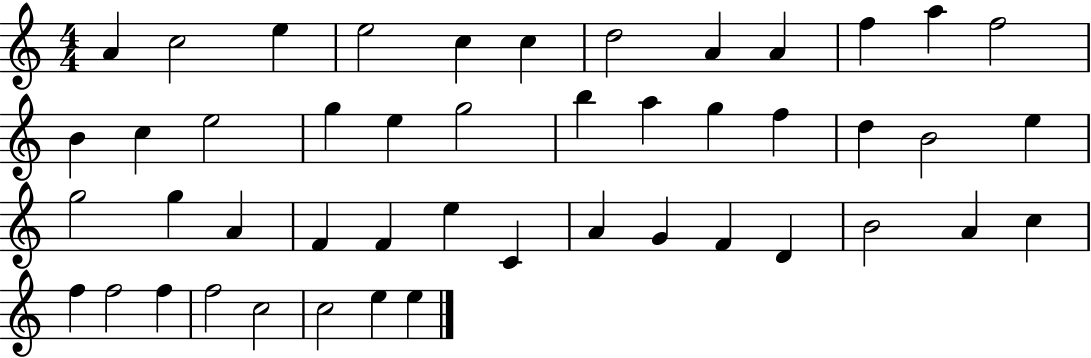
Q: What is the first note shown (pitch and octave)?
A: A4